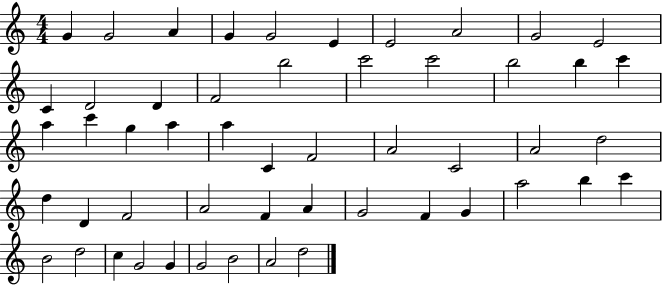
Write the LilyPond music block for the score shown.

{
  \clef treble
  \numericTimeSignature
  \time 4/4
  \key c \major
  g'4 g'2 a'4 | g'4 g'2 e'4 | e'2 a'2 | g'2 e'2 | \break c'4 d'2 d'4 | f'2 b''2 | c'''2 c'''2 | b''2 b''4 c'''4 | \break a''4 c'''4 g''4 a''4 | a''4 c'4 f'2 | a'2 c'2 | a'2 d''2 | \break d''4 d'4 f'2 | a'2 f'4 a'4 | g'2 f'4 g'4 | a''2 b''4 c'''4 | \break b'2 d''2 | c''4 g'2 g'4 | g'2 b'2 | a'2 d''2 | \break \bar "|."
}